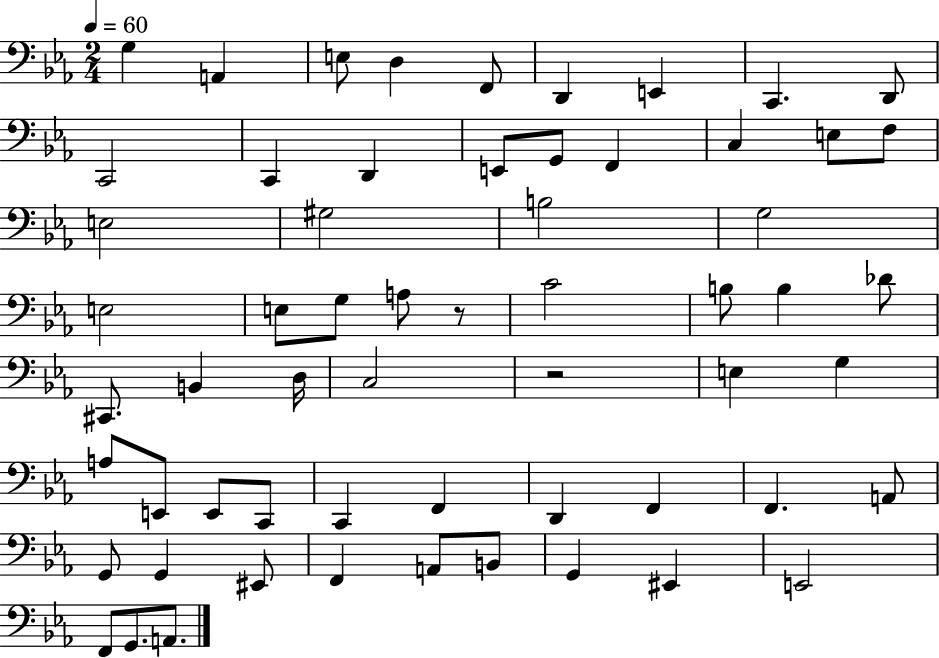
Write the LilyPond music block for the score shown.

{
  \clef bass
  \numericTimeSignature
  \time 2/4
  \key ees \major
  \tempo 4 = 60
  g4 a,4 | e8 d4 f,8 | d,4 e,4 | c,4. d,8 | \break c,2 | c,4 d,4 | e,8 g,8 f,4 | c4 e8 f8 | \break e2 | gis2 | b2 | g2 | \break e2 | e8 g8 a8 r8 | c'2 | b8 b4 des'8 | \break cis,8. b,4 d16 | c2 | r2 | e4 g4 | \break a8 e,8 e,8 c,8 | c,4 f,4 | d,4 f,4 | f,4. a,8 | \break g,8 g,4 eis,8 | f,4 a,8 b,8 | g,4 eis,4 | e,2 | \break f,8 g,8. a,8. | \bar "|."
}